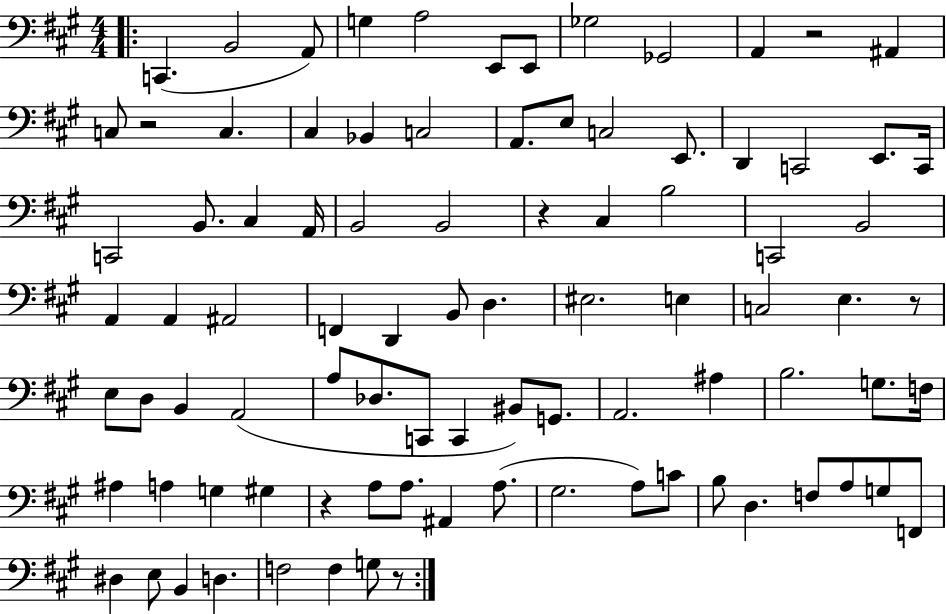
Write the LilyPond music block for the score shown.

{
  \clef bass
  \numericTimeSignature
  \time 4/4
  \key a \major
  \repeat volta 2 { \bar ".|:" c,4.( b,2 a,8) | g4 a2 e,8 e,8 | ges2 ges,2 | a,4 r2 ais,4 | \break c8 r2 c4. | cis4 bes,4 c2 | a,8. e8 c2 e,8. | d,4 c,2 e,8. c,16 | \break c,2 b,8. cis4 a,16 | b,2 b,2 | r4 cis4 b2 | c,2 b,2 | \break a,4 a,4 ais,2 | f,4 d,4 b,8 d4. | eis2. e4 | c2 e4. r8 | \break e8 d8 b,4 a,2( | a8 des8. c,8 c,4 bis,8) g,8. | a,2. ais4 | b2. g8. f16 | \break ais4 a4 g4 gis4 | r4 a8 a8. ais,4 a8.( | gis2. a8) c'8 | b8 d4. f8 a8 g8 f,8 | \break dis4 e8 b,4 d4. | f2 f4 g8 r8 | }
}